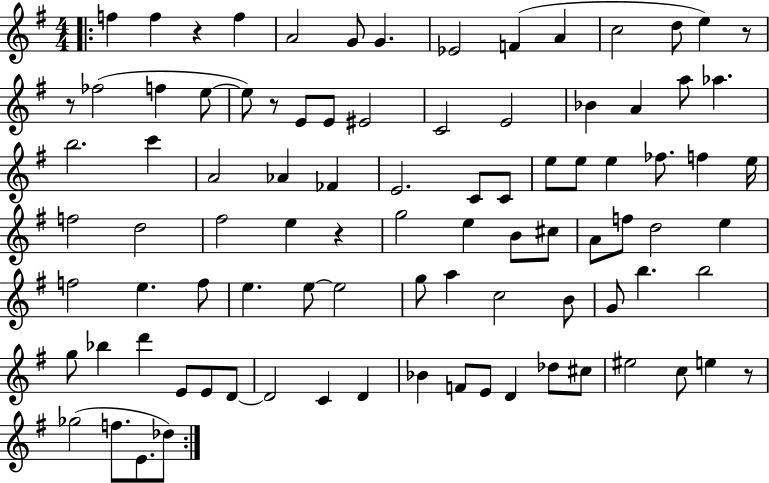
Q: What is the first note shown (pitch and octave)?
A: F5